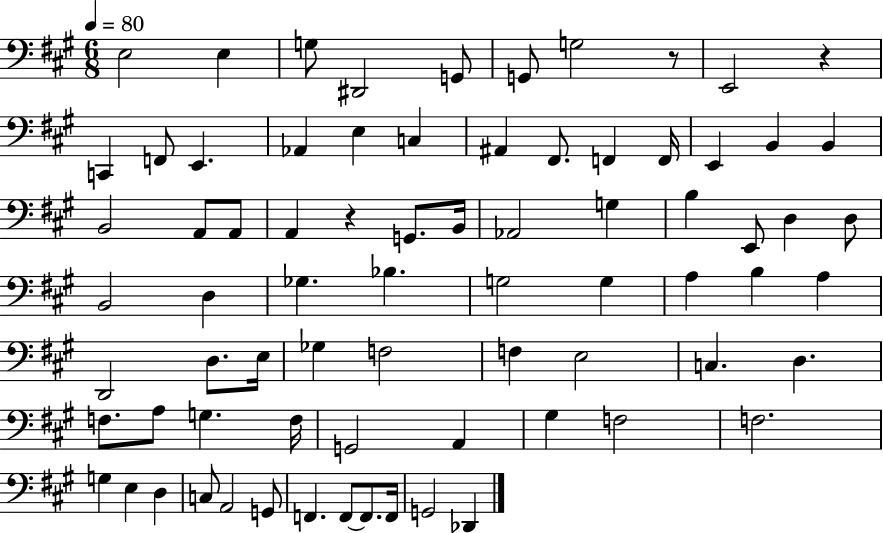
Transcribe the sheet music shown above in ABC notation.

X:1
T:
M:6/8
L:1/8
Q:1/4=80
K:A clef=bass
E,4 E,2 | =G, ^D,,4 =G,, | =G,, =G,4 z | E,,4 z2 |
=C,,2 =F,, E,,3 | _A,,2 E,2 =C,2 | ^A,,2 F,,3/2 =F,,2 =F,,/2 | E,,2 B,,2 B,,2 |
B,,4 A,, A,, | A,,2 z2 =G,,3/2 B,,/2 | _A,,4 =G,2 | B,2 E,, D,2 D, |
B,,4 D,2 | _G,3 _B,3 | =G,4 =G,2 | A,2 B,2 A,2 |
D,,4 D,3/2 E,/2 | _G,2 =F,4 | =F,2 E,4 | =C,3 D,3 |
=F,3/2 A, =G,3 =F,/2 | =G,,4 A,,2 | G,2 =F,4 | =F,6 |
=G,2 E,2 D,2 | =C, A,,4 =G,, | =F,,3 =F,,- =F,,3/2 =F,,/2 | =G,,4 _D,,2 |]